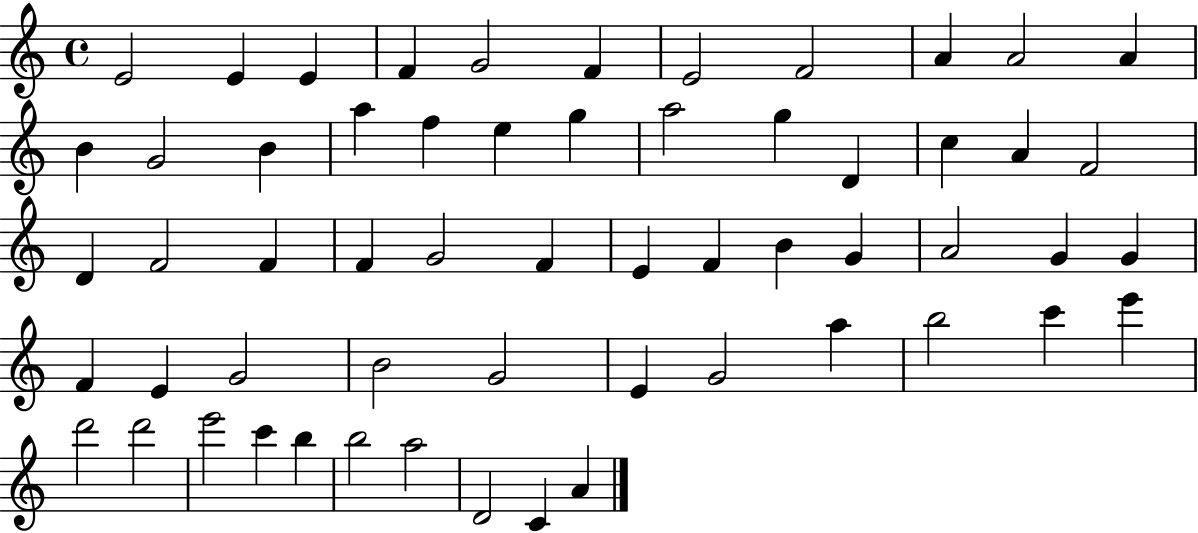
E4/h E4/q E4/q F4/q G4/h F4/q E4/h F4/h A4/q A4/h A4/q B4/q G4/h B4/q A5/q F5/q E5/q G5/q A5/h G5/q D4/q C5/q A4/q F4/h D4/q F4/h F4/q F4/q G4/h F4/q E4/q F4/q B4/q G4/q A4/h G4/q G4/q F4/q E4/q G4/h B4/h G4/h E4/q G4/h A5/q B5/h C6/q E6/q D6/h D6/h E6/h C6/q B5/q B5/h A5/h D4/h C4/q A4/q